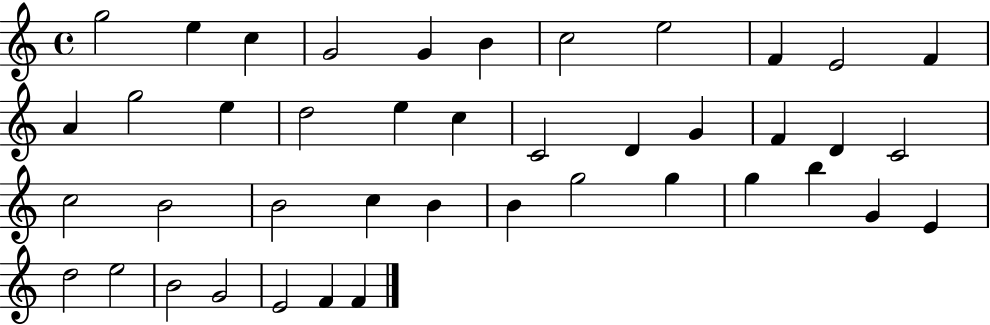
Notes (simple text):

G5/h E5/q C5/q G4/h G4/q B4/q C5/h E5/h F4/q E4/h F4/q A4/q G5/h E5/q D5/h E5/q C5/q C4/h D4/q G4/q F4/q D4/q C4/h C5/h B4/h B4/h C5/q B4/q B4/q G5/h G5/q G5/q B5/q G4/q E4/q D5/h E5/h B4/h G4/h E4/h F4/q F4/q